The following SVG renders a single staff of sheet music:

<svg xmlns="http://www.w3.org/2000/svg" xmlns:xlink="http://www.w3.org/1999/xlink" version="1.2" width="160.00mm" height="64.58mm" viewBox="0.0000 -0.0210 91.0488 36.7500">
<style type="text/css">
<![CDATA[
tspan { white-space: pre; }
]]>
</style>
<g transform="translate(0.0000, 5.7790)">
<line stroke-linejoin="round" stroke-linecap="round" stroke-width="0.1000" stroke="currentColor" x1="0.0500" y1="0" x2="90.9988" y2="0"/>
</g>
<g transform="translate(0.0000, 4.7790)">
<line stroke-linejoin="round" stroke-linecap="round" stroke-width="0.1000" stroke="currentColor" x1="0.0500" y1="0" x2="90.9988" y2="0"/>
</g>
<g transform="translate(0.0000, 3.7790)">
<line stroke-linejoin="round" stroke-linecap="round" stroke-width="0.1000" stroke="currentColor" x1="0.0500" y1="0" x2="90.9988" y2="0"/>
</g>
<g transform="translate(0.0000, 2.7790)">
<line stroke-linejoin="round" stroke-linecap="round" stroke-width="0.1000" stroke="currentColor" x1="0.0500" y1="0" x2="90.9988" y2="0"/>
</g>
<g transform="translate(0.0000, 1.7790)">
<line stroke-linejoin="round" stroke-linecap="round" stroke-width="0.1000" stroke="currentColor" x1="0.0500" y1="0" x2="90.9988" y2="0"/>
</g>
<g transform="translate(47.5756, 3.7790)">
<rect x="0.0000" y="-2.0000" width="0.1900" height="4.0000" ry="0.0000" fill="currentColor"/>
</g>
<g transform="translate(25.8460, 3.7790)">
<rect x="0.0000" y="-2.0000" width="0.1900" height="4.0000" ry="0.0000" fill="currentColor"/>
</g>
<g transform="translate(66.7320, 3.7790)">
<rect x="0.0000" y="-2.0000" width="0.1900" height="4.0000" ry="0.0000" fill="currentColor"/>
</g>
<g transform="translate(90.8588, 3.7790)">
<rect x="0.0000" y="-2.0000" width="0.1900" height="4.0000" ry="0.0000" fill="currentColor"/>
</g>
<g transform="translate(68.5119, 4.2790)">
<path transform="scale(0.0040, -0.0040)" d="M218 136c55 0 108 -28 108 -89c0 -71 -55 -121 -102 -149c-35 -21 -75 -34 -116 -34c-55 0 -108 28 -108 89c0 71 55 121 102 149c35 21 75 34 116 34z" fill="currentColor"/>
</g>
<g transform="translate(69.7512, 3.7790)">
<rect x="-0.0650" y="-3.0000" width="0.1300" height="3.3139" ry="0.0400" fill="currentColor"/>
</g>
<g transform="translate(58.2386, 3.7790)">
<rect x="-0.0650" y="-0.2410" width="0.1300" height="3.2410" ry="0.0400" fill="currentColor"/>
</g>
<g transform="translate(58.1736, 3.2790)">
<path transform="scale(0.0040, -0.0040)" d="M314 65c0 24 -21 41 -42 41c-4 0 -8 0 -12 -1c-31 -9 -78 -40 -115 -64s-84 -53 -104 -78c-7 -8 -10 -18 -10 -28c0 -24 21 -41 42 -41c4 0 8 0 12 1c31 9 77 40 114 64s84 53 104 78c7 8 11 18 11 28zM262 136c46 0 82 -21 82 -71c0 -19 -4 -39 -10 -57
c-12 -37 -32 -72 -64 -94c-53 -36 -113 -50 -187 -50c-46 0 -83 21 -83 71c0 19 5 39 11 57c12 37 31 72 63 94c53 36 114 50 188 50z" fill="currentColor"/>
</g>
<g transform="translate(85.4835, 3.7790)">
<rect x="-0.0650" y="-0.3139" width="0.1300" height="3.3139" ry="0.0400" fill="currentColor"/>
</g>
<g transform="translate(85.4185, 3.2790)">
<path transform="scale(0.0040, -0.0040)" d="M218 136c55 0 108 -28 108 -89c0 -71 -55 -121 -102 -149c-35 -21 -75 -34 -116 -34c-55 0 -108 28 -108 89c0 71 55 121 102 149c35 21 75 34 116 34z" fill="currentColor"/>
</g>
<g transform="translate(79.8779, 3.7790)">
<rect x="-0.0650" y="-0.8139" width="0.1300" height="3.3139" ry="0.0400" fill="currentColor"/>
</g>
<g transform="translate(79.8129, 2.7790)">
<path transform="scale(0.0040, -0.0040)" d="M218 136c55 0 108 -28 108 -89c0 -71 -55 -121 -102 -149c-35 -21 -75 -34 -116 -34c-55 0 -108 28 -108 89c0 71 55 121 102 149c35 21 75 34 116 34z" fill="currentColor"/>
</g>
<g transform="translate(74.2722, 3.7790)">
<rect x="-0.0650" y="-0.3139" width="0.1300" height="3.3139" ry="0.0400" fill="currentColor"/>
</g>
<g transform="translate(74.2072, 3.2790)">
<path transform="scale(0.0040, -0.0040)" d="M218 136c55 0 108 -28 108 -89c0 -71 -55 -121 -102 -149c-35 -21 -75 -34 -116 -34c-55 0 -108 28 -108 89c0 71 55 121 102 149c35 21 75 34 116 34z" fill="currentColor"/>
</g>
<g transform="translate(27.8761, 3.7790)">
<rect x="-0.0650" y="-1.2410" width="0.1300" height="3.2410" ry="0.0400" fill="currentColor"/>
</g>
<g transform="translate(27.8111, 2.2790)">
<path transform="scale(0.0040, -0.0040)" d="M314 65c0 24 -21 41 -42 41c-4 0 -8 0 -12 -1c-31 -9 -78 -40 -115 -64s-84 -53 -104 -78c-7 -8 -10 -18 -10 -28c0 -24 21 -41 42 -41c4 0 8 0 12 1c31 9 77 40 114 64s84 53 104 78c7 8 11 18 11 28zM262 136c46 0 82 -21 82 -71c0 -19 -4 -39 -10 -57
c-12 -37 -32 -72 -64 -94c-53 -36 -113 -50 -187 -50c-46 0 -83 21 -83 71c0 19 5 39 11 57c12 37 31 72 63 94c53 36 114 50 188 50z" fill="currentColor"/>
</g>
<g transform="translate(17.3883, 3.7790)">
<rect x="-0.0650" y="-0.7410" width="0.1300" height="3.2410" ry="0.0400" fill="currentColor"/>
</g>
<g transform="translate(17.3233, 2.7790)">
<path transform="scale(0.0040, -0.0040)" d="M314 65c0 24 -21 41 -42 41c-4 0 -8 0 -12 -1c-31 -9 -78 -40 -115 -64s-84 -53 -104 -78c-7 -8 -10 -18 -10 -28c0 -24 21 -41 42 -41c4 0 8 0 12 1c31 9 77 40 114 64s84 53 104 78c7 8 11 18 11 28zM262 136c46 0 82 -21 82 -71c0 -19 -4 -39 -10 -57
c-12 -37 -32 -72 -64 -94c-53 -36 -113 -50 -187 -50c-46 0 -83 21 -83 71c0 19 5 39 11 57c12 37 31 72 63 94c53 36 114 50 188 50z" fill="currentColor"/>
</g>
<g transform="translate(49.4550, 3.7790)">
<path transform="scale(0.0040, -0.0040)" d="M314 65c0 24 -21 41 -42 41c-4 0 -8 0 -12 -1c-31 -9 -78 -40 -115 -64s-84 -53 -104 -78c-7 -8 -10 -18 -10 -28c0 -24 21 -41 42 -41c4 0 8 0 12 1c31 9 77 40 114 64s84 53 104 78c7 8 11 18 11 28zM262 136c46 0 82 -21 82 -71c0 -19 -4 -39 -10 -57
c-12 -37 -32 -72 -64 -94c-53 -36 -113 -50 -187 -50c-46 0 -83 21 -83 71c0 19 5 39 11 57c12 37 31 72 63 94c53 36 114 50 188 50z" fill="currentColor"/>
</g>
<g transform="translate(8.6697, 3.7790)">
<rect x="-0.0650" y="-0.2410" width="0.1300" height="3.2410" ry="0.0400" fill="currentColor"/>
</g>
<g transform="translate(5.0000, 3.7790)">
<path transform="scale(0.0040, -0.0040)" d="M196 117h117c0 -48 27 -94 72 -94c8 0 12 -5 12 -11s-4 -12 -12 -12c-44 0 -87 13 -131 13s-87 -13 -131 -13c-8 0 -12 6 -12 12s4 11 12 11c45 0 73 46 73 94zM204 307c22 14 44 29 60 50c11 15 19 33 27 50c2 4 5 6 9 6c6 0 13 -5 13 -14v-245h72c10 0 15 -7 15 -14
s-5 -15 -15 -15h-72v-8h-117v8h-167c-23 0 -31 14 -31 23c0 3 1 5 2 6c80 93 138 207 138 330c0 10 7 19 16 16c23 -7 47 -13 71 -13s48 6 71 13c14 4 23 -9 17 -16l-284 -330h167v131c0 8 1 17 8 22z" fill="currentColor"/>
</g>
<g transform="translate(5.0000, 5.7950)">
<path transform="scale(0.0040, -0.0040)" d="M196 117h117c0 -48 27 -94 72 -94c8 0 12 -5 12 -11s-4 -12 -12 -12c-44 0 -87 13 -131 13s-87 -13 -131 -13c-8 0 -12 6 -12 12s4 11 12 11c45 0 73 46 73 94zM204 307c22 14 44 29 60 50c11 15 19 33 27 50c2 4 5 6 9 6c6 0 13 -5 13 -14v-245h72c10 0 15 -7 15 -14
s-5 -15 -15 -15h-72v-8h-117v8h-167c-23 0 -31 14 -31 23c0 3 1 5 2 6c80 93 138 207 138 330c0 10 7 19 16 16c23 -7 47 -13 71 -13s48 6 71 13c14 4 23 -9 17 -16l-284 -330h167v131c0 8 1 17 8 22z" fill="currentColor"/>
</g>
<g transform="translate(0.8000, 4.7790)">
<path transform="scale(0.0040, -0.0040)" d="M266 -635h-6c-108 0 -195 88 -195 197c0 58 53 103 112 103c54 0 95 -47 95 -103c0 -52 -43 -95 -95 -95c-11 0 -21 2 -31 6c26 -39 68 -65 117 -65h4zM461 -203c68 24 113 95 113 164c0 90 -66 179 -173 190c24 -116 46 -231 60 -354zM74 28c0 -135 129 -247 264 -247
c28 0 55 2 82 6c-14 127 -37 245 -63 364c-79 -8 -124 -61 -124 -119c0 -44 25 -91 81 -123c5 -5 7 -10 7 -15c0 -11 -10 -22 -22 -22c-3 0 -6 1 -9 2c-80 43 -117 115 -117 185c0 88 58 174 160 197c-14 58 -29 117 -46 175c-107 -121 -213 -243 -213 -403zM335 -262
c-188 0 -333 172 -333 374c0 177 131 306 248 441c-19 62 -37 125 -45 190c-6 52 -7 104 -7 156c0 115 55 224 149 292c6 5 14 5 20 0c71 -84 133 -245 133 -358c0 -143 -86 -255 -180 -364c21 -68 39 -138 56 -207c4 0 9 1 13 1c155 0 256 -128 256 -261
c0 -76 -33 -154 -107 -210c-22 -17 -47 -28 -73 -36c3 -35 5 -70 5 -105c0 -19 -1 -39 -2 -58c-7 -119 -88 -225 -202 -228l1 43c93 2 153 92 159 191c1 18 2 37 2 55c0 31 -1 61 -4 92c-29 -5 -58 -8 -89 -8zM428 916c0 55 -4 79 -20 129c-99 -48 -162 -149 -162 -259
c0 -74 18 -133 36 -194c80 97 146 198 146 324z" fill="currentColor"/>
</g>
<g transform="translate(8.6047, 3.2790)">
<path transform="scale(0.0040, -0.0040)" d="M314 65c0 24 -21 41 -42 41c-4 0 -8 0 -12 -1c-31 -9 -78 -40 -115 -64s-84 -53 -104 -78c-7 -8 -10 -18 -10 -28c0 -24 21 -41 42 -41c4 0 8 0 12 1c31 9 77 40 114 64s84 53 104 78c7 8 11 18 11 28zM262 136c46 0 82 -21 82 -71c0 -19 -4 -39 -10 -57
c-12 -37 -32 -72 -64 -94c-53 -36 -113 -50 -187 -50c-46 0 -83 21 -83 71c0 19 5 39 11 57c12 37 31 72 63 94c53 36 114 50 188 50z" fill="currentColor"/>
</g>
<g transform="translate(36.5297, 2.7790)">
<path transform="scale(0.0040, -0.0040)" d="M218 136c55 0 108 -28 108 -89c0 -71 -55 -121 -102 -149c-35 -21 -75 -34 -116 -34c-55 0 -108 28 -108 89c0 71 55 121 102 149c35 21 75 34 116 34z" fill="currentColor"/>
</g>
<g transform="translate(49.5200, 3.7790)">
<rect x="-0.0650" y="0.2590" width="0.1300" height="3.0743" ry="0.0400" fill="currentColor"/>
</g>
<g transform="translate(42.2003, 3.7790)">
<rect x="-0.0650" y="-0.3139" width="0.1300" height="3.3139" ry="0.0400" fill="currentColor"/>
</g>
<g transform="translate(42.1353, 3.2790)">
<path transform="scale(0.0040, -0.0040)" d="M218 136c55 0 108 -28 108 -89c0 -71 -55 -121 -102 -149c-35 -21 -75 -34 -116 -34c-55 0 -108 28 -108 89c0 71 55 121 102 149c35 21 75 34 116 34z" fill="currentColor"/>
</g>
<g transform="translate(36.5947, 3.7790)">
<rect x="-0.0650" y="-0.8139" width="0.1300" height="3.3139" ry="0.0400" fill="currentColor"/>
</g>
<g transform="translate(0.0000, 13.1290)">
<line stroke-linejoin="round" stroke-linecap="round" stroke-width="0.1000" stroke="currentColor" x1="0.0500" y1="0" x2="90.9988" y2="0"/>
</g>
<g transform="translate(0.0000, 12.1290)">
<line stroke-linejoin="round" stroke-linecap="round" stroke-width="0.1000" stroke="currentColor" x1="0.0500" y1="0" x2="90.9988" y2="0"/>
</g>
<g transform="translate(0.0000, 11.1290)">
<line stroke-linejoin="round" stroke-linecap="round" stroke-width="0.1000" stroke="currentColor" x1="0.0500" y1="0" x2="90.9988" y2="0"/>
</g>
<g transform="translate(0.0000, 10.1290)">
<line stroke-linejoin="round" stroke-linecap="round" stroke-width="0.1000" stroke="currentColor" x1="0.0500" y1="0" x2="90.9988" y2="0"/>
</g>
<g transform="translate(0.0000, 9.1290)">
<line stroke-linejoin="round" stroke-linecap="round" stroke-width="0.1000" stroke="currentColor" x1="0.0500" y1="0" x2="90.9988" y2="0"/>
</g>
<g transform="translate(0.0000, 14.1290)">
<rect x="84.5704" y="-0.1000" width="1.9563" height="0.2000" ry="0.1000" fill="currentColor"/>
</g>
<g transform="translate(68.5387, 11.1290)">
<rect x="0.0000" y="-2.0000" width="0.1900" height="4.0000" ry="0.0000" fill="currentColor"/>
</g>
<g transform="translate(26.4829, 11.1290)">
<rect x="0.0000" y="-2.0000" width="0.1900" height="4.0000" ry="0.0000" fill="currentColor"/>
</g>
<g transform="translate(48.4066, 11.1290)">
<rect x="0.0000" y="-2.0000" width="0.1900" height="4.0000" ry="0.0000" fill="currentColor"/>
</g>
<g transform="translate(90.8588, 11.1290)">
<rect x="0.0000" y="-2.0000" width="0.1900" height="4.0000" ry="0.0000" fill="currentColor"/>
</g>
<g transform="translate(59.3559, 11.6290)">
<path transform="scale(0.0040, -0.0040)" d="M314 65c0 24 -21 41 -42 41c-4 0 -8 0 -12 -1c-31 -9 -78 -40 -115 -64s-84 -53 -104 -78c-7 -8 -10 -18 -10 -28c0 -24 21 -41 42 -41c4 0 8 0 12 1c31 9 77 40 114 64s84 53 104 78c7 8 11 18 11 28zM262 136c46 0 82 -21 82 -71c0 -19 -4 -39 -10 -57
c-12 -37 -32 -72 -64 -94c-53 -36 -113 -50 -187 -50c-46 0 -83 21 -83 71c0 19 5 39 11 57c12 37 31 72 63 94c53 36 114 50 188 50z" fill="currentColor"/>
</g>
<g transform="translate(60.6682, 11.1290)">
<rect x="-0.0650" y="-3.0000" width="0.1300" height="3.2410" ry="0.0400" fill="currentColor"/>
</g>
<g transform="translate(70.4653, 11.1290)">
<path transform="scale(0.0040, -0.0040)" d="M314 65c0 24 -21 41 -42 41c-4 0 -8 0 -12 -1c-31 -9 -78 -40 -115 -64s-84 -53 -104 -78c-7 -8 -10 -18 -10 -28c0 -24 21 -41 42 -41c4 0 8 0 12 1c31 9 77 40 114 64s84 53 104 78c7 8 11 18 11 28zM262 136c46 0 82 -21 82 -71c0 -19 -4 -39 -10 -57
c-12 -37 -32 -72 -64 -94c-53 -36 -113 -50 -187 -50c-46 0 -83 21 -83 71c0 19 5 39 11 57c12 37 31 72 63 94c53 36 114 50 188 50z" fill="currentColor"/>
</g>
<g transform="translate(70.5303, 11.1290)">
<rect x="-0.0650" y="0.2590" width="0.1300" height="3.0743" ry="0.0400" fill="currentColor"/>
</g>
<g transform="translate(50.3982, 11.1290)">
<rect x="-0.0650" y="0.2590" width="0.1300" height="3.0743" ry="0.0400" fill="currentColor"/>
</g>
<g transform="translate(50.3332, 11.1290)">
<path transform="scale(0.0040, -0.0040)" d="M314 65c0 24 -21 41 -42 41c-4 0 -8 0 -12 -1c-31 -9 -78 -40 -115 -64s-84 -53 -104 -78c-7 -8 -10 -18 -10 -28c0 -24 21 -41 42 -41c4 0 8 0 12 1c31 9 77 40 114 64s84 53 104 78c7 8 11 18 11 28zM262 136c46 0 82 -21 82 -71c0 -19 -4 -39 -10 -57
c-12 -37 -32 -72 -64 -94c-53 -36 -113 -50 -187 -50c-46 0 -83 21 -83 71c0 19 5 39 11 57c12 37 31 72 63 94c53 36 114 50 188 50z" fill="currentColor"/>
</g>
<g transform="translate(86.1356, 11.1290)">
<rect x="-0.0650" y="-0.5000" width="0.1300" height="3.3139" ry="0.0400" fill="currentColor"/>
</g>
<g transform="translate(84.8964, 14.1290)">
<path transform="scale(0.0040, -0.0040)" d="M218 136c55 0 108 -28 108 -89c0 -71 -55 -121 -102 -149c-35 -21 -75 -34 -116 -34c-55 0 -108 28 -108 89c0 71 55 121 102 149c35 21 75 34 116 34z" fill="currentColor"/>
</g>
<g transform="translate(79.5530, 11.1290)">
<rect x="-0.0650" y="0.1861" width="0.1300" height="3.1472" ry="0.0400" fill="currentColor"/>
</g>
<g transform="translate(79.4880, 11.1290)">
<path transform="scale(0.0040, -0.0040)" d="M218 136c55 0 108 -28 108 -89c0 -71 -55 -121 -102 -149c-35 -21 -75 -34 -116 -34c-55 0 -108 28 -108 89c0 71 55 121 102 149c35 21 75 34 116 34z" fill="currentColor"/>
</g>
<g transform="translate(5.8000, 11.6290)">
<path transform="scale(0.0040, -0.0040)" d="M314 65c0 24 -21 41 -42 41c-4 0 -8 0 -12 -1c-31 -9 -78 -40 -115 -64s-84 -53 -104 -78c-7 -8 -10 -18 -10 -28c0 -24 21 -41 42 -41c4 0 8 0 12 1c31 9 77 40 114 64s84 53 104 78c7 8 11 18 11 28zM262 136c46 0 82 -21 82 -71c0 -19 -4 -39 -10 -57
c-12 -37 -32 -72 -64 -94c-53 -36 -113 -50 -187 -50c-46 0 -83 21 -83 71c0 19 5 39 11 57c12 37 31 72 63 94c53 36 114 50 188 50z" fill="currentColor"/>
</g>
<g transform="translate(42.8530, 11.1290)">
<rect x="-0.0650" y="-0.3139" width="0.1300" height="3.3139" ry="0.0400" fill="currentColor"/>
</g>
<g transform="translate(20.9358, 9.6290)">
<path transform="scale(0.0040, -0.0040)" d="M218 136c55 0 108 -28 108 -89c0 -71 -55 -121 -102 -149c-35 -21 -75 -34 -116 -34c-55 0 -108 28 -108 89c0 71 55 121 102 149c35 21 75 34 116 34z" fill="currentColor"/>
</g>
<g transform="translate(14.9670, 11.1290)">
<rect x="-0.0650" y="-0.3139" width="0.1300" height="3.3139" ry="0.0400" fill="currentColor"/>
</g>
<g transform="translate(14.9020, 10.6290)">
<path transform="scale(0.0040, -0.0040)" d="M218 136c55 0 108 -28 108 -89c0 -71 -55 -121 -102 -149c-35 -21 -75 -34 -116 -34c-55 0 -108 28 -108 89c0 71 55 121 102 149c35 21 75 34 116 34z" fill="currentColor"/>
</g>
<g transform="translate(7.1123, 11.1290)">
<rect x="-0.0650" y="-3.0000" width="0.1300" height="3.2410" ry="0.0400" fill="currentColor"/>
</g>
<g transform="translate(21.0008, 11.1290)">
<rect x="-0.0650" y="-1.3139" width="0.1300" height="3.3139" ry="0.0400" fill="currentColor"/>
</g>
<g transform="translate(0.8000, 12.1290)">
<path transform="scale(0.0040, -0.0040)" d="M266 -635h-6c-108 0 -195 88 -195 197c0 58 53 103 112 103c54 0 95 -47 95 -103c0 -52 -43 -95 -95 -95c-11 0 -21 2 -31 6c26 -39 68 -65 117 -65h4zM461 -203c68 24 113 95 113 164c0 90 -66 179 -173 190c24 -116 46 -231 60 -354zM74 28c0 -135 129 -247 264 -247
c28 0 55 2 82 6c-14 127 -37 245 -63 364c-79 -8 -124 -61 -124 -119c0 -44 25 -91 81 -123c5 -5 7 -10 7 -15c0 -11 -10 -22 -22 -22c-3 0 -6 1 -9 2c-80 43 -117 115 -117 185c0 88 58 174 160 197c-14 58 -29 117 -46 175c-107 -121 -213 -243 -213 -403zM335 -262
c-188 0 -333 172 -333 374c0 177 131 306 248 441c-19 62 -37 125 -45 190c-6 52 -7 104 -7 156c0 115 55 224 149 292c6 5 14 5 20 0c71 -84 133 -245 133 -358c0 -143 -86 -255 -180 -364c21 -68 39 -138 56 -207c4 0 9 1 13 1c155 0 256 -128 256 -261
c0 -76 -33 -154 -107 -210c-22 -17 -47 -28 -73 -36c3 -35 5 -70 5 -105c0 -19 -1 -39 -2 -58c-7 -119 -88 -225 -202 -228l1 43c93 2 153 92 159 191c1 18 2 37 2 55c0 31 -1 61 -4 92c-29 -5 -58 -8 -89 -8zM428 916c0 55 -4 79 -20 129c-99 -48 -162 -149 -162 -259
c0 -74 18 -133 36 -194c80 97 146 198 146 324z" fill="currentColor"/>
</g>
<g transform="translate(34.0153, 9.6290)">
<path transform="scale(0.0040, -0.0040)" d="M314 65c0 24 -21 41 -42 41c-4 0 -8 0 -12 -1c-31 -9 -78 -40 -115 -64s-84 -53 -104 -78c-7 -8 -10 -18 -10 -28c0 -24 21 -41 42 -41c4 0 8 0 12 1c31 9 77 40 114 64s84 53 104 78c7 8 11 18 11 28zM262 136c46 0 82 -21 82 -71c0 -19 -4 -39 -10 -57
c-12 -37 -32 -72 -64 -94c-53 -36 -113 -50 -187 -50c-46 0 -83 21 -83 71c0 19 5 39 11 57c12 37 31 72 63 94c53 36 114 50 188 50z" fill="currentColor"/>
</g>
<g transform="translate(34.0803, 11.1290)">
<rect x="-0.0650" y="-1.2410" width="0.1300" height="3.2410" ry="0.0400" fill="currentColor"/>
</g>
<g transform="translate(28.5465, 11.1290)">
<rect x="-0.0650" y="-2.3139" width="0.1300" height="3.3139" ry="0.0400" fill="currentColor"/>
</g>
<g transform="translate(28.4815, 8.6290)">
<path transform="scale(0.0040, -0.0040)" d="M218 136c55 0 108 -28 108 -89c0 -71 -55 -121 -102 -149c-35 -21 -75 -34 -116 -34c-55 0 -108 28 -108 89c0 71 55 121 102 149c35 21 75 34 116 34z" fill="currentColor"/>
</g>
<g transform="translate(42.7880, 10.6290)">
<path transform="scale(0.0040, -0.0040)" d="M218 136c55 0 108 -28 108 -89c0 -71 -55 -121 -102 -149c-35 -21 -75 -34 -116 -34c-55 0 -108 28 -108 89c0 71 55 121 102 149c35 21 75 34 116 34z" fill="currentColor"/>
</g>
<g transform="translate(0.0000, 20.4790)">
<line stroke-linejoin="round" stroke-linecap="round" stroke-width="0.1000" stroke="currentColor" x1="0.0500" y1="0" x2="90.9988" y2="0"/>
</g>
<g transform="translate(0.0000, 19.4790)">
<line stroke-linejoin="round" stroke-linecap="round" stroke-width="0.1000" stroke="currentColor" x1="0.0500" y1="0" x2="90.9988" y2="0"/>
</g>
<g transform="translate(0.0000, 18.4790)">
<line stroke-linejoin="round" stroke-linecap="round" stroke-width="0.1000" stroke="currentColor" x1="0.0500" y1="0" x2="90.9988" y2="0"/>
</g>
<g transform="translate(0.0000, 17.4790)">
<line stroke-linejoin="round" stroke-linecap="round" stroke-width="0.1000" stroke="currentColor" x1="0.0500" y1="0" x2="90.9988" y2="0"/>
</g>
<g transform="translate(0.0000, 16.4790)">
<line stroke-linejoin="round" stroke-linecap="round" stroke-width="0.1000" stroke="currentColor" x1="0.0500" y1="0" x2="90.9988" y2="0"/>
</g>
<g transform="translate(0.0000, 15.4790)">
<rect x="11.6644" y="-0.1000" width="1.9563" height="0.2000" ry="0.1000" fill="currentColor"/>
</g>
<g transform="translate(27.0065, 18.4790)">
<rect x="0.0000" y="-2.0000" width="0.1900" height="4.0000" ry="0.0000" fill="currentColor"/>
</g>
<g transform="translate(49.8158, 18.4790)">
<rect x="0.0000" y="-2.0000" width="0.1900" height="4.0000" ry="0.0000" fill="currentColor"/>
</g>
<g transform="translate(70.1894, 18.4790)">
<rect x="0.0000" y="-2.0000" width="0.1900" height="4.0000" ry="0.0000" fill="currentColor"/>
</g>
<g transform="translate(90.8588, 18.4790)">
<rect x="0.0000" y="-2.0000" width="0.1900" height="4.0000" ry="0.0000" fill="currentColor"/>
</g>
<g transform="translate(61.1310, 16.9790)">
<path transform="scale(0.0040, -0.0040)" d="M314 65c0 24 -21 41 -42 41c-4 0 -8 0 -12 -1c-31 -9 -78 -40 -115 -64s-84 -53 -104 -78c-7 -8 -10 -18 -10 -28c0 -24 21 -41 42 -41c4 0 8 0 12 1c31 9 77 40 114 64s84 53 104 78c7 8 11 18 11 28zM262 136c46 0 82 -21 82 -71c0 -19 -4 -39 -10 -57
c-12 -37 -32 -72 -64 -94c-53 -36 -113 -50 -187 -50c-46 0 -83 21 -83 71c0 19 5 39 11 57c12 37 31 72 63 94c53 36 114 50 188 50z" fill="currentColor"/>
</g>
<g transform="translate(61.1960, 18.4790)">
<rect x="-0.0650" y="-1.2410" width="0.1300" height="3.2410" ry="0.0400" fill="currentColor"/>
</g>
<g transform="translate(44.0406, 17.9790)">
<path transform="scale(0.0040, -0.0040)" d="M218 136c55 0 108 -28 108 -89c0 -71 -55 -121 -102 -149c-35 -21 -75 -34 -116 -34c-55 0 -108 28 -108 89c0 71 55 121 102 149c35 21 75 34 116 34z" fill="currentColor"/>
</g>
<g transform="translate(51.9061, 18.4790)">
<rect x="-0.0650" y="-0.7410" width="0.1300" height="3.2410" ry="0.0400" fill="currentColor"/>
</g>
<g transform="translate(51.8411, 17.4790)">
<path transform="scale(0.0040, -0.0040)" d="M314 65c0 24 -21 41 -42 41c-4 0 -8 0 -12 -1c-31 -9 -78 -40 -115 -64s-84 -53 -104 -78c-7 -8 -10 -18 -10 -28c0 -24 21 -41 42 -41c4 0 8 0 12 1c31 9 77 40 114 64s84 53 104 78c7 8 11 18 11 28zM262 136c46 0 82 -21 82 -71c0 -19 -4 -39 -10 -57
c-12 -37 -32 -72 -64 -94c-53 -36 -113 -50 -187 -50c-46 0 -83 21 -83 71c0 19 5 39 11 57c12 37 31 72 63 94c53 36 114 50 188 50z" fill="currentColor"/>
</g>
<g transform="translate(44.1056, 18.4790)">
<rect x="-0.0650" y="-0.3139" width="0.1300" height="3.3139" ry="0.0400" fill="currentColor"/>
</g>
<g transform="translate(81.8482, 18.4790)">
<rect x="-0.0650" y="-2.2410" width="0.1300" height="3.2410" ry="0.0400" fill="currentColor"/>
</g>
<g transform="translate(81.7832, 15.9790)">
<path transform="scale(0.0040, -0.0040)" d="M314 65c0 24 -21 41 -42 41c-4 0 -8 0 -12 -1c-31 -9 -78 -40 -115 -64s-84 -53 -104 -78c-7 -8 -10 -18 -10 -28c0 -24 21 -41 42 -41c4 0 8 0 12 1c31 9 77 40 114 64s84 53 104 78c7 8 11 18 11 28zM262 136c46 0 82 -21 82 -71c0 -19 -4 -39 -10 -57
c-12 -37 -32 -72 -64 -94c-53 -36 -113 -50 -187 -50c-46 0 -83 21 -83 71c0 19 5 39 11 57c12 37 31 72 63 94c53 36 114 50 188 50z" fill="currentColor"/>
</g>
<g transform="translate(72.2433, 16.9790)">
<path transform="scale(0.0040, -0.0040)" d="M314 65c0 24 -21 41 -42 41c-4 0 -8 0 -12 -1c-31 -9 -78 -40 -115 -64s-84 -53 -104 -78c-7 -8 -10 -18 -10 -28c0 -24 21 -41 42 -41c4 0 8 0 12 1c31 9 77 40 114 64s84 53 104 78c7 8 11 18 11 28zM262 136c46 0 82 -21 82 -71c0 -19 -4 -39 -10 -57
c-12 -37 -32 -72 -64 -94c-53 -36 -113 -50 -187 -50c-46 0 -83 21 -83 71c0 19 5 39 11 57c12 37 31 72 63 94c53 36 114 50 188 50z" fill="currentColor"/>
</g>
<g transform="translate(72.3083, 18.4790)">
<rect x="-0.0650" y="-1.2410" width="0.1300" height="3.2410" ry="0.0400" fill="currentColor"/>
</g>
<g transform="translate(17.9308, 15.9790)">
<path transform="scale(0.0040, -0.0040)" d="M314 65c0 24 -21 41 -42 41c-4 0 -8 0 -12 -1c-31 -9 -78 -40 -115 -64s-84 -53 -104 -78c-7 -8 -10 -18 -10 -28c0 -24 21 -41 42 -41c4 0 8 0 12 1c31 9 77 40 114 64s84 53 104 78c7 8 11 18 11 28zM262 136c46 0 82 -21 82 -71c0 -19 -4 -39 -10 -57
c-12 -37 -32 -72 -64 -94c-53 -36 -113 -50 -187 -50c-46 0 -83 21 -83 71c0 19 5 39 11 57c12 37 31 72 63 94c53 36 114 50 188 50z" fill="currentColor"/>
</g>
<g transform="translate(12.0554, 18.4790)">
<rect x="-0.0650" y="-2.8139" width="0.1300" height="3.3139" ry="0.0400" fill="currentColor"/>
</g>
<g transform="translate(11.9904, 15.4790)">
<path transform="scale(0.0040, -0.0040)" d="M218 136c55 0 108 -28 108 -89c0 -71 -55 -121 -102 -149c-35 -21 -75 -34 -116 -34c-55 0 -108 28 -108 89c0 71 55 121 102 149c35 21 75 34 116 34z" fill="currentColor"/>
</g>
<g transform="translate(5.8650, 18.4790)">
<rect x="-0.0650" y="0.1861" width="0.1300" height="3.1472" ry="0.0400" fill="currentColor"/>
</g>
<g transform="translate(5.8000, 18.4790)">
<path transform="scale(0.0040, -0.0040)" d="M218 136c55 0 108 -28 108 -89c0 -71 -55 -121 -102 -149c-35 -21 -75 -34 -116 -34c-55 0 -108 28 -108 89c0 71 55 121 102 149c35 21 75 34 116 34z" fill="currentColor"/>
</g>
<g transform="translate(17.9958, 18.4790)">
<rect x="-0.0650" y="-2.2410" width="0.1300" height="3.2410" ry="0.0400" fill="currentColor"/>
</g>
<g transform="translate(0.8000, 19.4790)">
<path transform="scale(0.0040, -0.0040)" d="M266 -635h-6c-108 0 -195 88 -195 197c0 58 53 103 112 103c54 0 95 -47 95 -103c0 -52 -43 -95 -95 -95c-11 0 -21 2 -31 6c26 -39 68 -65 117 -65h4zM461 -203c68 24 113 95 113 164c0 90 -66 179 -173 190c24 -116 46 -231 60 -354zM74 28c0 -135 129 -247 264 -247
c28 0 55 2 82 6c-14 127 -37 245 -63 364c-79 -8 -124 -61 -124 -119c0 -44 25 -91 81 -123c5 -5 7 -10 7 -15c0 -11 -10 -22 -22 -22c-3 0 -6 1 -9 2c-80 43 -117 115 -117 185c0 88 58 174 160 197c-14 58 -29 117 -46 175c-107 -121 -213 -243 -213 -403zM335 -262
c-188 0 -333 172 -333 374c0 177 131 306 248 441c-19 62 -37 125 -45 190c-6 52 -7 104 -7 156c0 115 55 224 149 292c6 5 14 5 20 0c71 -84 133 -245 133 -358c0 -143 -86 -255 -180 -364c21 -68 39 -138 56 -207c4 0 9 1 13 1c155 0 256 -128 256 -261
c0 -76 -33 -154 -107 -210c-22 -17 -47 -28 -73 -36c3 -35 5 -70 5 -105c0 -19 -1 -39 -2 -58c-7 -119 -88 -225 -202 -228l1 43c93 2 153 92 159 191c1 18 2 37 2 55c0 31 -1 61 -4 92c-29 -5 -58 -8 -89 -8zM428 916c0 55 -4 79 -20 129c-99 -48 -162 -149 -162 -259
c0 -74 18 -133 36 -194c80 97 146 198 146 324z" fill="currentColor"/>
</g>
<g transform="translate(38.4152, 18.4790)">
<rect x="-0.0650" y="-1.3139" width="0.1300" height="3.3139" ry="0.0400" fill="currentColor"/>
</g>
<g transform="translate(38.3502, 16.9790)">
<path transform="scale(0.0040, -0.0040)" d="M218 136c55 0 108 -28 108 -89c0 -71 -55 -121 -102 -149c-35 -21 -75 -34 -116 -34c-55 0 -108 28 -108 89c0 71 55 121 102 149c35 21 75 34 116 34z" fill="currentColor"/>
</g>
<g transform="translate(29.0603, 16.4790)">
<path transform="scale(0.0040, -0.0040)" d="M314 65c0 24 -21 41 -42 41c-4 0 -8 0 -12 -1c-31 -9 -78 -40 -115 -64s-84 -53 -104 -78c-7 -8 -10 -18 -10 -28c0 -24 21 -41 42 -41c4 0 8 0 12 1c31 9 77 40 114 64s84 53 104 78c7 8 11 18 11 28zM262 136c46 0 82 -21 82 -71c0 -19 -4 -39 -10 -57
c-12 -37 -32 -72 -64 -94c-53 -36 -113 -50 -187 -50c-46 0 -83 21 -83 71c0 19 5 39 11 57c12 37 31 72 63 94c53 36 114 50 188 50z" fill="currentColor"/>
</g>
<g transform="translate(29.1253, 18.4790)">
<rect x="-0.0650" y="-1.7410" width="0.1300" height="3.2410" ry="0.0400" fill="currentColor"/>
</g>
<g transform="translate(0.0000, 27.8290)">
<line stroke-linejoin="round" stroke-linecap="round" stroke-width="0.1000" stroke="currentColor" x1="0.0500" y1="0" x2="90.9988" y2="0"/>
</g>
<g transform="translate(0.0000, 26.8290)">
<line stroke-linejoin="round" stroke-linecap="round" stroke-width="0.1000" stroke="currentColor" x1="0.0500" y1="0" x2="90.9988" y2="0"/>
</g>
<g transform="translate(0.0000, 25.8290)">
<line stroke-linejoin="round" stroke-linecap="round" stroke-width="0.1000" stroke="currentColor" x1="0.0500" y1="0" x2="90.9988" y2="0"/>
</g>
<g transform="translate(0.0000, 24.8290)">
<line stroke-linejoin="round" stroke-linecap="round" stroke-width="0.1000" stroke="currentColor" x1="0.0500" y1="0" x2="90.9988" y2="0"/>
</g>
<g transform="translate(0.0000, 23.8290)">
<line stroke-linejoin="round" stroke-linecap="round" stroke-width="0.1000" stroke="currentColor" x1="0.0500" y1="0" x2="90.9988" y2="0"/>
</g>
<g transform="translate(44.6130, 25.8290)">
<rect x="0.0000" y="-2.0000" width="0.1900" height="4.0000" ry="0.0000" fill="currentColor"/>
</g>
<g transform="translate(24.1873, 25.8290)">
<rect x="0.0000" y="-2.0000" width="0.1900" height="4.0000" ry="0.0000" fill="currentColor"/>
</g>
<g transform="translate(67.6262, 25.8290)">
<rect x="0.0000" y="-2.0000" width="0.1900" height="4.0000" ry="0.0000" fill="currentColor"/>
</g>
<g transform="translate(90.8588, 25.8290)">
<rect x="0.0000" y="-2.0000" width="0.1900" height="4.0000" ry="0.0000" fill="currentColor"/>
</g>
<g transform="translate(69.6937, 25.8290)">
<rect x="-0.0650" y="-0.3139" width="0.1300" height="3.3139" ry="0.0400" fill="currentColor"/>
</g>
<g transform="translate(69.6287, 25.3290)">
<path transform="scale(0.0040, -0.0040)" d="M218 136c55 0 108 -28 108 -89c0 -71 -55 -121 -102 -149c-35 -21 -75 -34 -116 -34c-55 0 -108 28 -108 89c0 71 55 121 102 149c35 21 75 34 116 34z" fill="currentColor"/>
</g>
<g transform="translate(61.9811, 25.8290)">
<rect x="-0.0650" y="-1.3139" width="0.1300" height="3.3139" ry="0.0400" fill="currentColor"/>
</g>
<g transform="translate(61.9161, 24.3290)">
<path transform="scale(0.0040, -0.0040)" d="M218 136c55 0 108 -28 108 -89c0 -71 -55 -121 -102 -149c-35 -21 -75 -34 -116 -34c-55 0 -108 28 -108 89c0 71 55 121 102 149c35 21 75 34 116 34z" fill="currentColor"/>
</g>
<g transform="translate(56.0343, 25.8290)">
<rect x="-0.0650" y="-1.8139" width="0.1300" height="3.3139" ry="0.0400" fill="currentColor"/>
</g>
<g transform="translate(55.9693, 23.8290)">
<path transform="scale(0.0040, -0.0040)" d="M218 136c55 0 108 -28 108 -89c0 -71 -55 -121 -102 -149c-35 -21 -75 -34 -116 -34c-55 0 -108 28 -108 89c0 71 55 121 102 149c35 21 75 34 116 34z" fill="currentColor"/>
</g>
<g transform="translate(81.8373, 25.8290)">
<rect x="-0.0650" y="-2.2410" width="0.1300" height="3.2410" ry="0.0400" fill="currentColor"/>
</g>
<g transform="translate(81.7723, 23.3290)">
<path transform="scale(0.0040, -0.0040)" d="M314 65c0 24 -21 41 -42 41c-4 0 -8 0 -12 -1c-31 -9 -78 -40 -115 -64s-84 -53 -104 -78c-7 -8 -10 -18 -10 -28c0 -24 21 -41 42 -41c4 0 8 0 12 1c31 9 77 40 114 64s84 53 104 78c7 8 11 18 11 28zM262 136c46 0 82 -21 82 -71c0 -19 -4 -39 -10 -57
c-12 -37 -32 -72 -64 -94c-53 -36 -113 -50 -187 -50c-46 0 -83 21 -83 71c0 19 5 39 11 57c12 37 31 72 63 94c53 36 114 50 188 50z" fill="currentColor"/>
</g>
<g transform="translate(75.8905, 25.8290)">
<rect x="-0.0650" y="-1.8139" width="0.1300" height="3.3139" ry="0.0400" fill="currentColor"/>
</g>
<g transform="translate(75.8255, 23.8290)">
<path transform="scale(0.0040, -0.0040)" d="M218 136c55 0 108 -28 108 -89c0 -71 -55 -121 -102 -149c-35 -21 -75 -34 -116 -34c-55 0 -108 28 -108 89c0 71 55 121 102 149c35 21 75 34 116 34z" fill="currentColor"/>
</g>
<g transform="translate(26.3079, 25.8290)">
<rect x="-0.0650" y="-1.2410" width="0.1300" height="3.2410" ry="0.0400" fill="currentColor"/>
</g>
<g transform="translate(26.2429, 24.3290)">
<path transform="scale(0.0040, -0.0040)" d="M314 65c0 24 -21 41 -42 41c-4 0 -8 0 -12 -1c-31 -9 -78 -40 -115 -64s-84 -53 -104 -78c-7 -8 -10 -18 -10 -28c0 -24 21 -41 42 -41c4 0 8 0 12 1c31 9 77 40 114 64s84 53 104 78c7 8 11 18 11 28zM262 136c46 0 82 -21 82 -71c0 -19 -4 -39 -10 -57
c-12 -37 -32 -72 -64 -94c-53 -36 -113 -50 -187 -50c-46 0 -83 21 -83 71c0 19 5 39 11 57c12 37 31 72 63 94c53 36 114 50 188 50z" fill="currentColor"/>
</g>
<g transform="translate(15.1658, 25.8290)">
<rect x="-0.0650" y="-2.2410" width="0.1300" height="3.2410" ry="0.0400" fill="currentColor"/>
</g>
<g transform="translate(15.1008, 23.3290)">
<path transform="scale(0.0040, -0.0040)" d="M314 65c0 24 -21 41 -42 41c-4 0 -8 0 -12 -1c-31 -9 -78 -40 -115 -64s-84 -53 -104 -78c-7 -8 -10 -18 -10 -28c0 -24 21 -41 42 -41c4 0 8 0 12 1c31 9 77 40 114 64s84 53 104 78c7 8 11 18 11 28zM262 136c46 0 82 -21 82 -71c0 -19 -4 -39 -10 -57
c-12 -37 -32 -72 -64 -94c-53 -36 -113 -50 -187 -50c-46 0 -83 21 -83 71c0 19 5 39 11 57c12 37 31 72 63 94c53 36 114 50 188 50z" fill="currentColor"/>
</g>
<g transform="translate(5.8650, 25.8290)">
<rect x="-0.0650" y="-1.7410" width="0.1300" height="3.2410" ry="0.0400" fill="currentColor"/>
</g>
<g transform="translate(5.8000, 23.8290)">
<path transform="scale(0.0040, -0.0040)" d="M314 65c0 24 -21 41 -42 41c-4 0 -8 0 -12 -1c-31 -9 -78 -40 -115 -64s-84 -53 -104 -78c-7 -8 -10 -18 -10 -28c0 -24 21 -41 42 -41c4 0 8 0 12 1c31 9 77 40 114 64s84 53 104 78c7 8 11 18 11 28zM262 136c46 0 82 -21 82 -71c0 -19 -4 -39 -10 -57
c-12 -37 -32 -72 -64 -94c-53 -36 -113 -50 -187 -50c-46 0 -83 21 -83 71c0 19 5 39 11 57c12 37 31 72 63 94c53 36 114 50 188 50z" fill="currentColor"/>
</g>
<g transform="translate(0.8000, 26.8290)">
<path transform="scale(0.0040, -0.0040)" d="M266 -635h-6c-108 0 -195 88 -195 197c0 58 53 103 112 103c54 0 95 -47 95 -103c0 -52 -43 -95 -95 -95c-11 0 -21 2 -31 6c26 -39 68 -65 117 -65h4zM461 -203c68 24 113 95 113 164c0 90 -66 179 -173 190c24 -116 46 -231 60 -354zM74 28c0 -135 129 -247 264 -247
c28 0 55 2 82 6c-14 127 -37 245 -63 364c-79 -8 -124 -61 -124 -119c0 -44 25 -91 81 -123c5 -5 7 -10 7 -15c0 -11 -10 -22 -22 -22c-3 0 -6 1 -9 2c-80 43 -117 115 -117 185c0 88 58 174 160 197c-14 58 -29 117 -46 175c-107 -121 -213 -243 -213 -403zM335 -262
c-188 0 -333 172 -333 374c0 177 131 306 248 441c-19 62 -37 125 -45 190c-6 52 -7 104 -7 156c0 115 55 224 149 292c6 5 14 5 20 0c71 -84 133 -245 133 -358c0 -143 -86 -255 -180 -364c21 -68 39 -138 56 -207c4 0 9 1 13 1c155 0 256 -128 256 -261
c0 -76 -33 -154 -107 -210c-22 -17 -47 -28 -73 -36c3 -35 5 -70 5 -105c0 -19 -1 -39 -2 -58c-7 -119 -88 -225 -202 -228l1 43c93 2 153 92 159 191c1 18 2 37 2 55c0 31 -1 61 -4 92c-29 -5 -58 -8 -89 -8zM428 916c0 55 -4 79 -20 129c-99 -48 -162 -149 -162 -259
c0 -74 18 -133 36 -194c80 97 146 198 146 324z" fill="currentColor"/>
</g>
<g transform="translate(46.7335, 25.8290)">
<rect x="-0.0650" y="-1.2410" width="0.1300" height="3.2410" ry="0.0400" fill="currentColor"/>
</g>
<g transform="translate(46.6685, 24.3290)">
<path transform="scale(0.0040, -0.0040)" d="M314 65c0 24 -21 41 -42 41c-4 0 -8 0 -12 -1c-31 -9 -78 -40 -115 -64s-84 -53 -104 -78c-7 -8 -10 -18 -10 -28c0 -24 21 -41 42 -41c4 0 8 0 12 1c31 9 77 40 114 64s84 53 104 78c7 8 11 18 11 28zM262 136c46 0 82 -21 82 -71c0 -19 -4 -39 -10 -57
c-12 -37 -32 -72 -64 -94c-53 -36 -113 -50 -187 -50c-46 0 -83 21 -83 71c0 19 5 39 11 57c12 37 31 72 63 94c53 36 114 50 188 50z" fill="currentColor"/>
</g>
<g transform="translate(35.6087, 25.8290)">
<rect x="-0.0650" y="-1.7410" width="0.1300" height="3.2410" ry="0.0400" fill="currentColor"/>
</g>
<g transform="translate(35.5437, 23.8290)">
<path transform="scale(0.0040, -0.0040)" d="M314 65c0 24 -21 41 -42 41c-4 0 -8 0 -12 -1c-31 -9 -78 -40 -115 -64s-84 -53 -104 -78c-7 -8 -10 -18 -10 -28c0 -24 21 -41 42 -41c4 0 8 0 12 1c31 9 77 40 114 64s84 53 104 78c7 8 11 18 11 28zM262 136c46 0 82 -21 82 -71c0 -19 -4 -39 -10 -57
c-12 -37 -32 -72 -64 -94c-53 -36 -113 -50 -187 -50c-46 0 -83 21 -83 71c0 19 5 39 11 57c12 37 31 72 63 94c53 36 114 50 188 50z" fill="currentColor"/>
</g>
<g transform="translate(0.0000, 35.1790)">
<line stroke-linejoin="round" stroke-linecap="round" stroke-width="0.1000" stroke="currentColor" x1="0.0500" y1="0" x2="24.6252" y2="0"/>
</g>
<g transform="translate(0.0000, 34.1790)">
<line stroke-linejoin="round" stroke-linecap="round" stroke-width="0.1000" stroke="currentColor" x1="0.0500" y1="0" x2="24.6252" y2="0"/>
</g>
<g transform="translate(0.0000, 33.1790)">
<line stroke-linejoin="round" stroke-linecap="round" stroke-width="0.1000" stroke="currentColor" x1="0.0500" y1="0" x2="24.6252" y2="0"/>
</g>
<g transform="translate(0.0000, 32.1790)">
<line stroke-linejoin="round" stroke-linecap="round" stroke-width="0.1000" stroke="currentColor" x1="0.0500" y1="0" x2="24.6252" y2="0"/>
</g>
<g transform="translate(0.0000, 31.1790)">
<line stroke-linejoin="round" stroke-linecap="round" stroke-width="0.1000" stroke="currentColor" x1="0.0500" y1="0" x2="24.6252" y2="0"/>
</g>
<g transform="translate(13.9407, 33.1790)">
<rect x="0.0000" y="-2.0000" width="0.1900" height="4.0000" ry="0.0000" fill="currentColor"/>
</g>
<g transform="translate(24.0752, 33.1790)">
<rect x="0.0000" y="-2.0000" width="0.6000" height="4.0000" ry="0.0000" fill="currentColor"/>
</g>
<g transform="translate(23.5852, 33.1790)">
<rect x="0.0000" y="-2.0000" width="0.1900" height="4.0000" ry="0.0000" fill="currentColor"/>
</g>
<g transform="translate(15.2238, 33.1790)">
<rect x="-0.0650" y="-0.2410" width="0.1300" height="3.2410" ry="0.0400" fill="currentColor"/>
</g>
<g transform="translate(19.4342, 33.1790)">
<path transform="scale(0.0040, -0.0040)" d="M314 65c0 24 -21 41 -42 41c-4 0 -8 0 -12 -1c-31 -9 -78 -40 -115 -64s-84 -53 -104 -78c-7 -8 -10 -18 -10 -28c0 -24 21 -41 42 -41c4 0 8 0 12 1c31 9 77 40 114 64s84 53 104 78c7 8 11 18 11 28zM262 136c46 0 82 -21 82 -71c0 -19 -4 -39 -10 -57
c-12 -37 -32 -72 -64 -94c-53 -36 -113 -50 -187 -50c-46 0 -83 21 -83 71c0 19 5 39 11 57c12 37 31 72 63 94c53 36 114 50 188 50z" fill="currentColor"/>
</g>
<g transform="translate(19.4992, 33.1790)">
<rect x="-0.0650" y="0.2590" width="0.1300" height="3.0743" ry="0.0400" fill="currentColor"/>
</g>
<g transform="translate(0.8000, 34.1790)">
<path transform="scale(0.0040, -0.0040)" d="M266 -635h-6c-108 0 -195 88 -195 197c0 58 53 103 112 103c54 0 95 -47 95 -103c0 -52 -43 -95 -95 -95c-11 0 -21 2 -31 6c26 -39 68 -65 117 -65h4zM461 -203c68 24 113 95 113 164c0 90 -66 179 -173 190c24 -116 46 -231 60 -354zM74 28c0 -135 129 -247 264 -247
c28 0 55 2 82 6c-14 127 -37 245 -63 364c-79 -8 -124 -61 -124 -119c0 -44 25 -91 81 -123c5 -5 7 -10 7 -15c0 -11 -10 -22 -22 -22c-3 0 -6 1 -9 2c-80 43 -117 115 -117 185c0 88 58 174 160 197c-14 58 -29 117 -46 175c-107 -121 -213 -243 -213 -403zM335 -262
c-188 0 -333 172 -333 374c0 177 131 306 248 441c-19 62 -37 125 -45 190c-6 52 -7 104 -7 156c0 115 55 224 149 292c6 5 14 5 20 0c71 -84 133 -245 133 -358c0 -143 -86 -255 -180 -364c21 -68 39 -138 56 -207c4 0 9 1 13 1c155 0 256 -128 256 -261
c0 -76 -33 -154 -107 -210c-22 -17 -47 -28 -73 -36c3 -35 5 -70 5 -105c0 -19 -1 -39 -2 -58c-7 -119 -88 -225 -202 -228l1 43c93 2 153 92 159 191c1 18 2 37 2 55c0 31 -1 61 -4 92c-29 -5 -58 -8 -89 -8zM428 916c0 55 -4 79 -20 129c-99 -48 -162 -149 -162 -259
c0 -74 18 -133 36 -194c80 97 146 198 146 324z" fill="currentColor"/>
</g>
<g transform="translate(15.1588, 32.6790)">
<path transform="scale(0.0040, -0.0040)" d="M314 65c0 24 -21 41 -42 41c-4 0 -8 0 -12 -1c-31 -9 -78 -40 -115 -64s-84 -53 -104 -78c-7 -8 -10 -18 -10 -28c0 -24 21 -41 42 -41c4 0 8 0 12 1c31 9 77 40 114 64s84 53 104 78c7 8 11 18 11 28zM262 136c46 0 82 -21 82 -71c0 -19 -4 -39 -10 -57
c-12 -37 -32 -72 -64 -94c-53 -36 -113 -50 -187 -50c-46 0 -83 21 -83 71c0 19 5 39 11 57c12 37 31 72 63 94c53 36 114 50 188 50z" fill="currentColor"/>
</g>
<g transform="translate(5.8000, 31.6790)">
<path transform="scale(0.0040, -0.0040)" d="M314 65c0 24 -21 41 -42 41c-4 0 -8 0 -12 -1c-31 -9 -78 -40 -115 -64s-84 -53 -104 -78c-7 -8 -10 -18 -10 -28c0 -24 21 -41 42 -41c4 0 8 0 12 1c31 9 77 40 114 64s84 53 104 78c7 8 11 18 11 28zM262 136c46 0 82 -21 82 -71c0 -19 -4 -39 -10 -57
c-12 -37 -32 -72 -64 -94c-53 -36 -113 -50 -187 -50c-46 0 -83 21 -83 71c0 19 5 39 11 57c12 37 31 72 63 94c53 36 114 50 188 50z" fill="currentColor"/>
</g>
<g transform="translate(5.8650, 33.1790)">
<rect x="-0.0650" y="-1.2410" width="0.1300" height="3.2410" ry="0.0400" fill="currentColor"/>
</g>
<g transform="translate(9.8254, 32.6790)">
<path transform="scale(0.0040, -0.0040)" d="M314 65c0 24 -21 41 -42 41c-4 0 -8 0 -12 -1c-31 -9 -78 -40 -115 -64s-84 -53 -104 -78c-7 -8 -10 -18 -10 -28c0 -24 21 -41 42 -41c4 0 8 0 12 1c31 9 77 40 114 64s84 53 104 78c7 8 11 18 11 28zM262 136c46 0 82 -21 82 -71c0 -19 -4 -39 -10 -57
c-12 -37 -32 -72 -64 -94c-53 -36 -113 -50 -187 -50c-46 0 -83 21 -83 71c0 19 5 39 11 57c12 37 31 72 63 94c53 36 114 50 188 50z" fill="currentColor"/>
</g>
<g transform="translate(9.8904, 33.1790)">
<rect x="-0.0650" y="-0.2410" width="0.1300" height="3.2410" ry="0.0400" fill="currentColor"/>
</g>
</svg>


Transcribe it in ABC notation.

X:1
T:
M:4/4
L:1/8
K:C
c4 d4 | e4 d2 c2 | B4 c4 | A2 c2 d2 c2 |
A4 c2 e2 | g2 e4 c2 | B4 A4 | B4 B2 C2 |
B2 a2 g4 | f4 e2 c2 | d4 e4 | e4 g4 |
f4 g4 | e4 f4 | e4 f2 e2 | c2 f2 g4 |
e4 c4 | c4 B4 |]